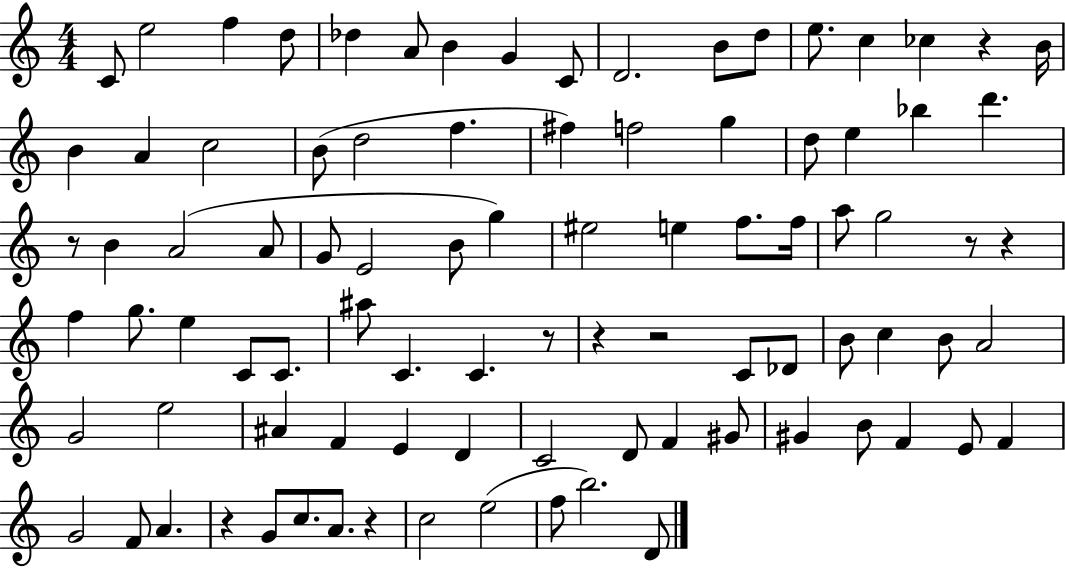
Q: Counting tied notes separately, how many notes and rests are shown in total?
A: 91